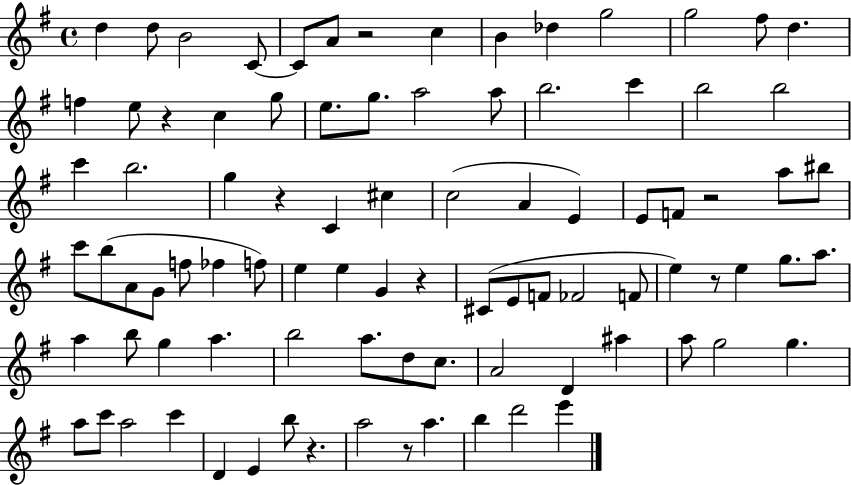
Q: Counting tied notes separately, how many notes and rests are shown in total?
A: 90